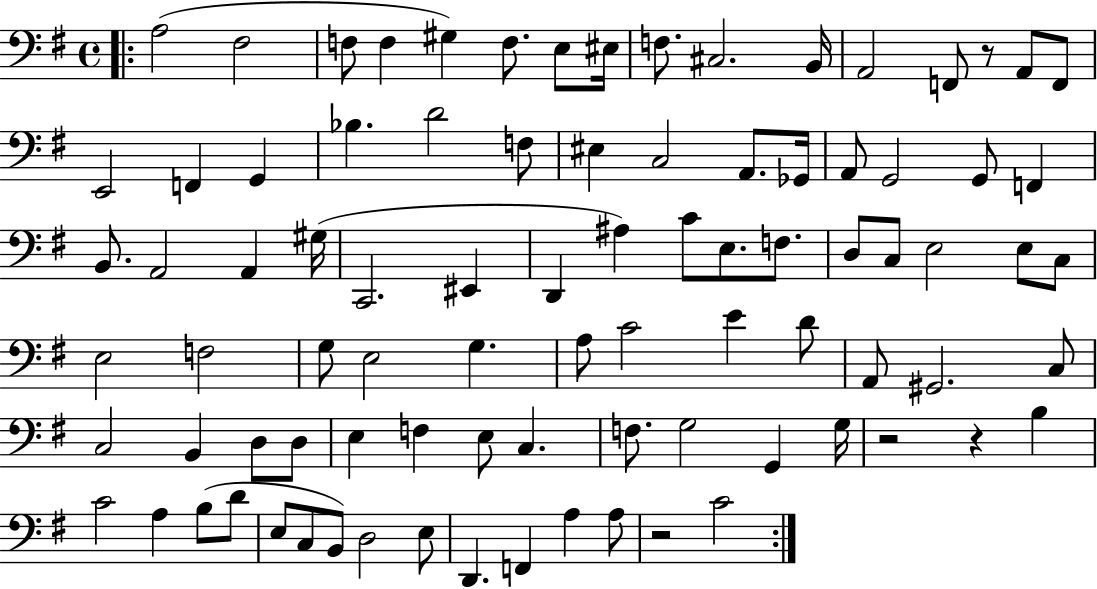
A3/h F#3/h F3/e F3/q G#3/q F3/e. E3/e E#3/s F3/e. C#3/h. B2/s A2/h F2/e R/e A2/e F2/e E2/h F2/q G2/q Bb3/q. D4/h F3/e E#3/q C3/h A2/e. Gb2/s A2/e G2/h G2/e F2/q B2/e. A2/h A2/q G#3/s C2/h. E#2/q D2/q A#3/q C4/e E3/e. F3/e. D3/e C3/e E3/h E3/e C3/e E3/h F3/h G3/e E3/h G3/q. A3/e C4/h E4/q D4/e A2/e G#2/h. C3/e C3/h B2/q D3/e D3/e E3/q F3/q E3/e C3/q. F3/e. G3/h G2/q G3/s R/h R/q B3/q C4/h A3/q B3/e D4/e E3/e C3/e B2/e D3/h E3/e D2/q. F2/q A3/q A3/e R/h C4/h